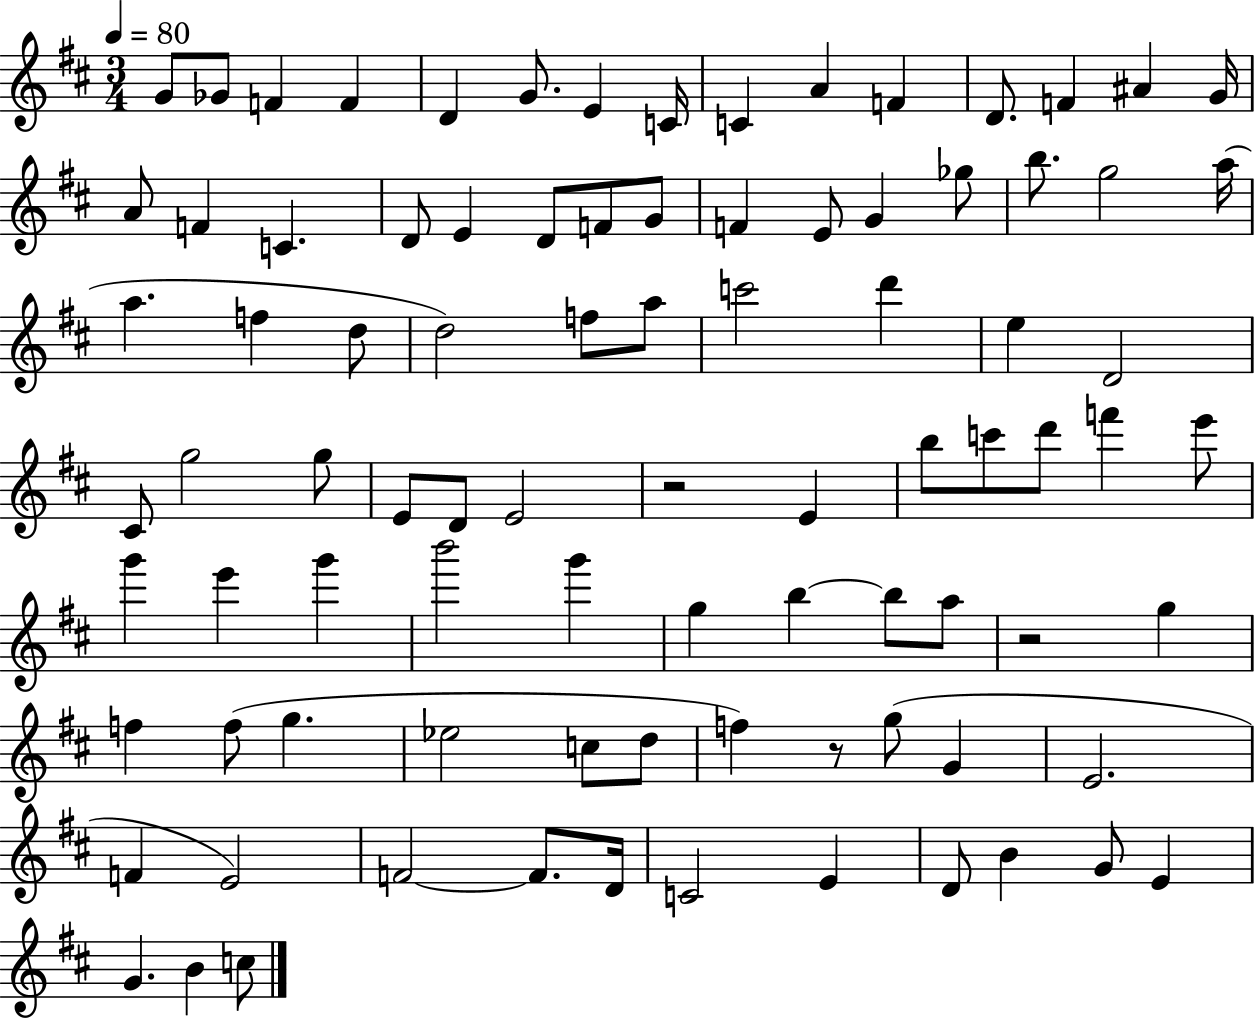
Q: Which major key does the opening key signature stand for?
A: D major